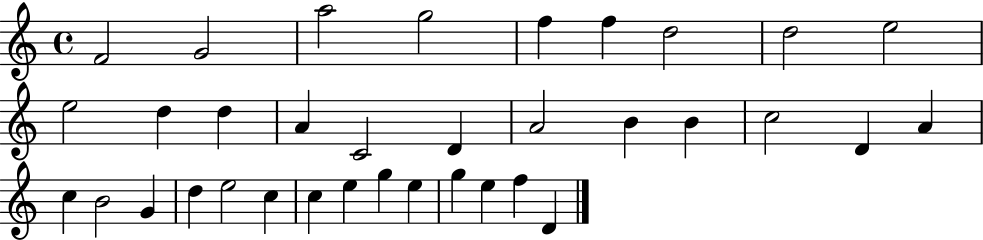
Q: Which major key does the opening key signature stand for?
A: C major